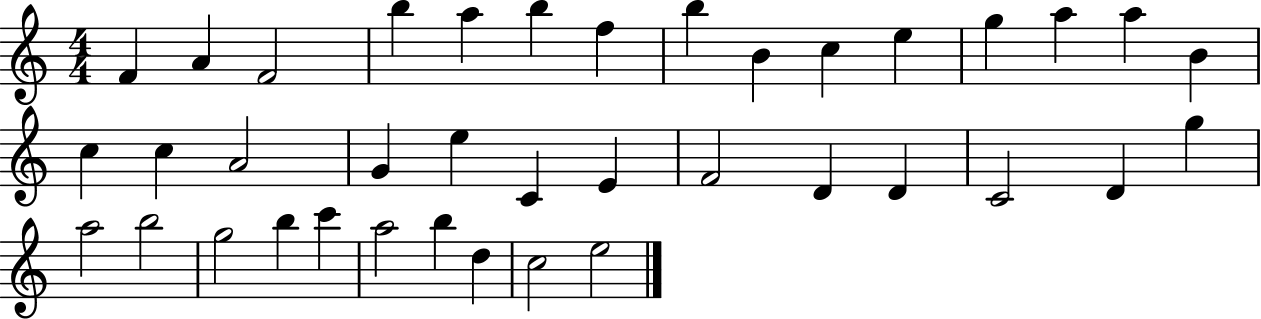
F4/q A4/q F4/h B5/q A5/q B5/q F5/q B5/q B4/q C5/q E5/q G5/q A5/q A5/q B4/q C5/q C5/q A4/h G4/q E5/q C4/q E4/q F4/h D4/q D4/q C4/h D4/q G5/q A5/h B5/h G5/h B5/q C6/q A5/h B5/q D5/q C5/h E5/h